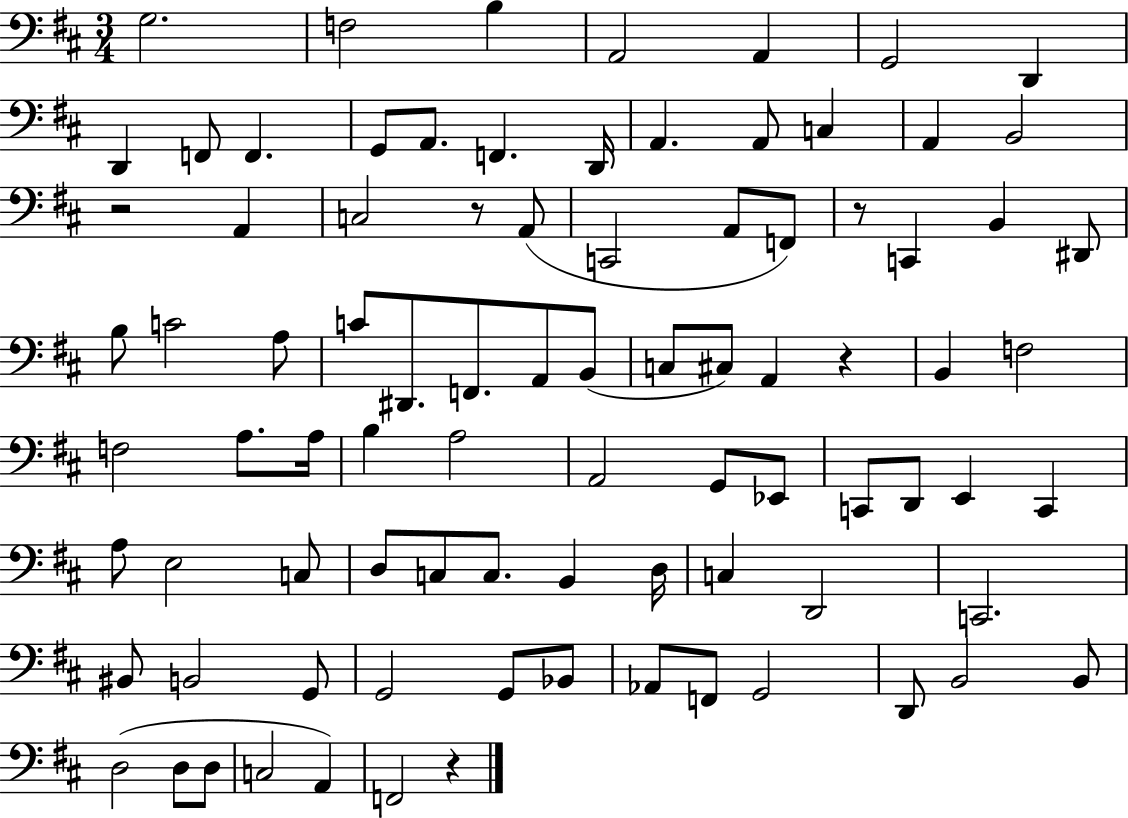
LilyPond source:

{
  \clef bass
  \numericTimeSignature
  \time 3/4
  \key d \major
  g2. | f2 b4 | a,2 a,4 | g,2 d,4 | \break d,4 f,8 f,4. | g,8 a,8. f,4. d,16 | a,4. a,8 c4 | a,4 b,2 | \break r2 a,4 | c2 r8 a,8( | c,2 a,8 f,8) | r8 c,4 b,4 dis,8 | \break b8 c'2 a8 | c'8 dis,8. f,8. a,8 b,8( | c8 cis8) a,4 r4 | b,4 f2 | \break f2 a8. a16 | b4 a2 | a,2 g,8 ees,8 | c,8 d,8 e,4 c,4 | \break a8 e2 c8 | d8 c8 c8. b,4 d16 | c4 d,2 | c,2. | \break bis,8 b,2 g,8 | g,2 g,8 bes,8 | aes,8 f,8 g,2 | d,8 b,2 b,8 | \break d2( d8 d8 | c2 a,4) | f,2 r4 | \bar "|."
}